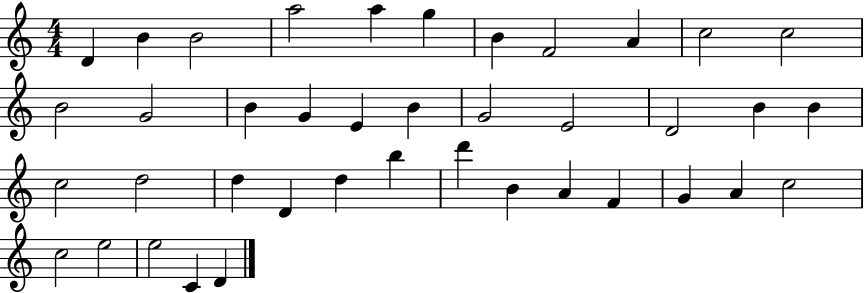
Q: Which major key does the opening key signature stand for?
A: C major